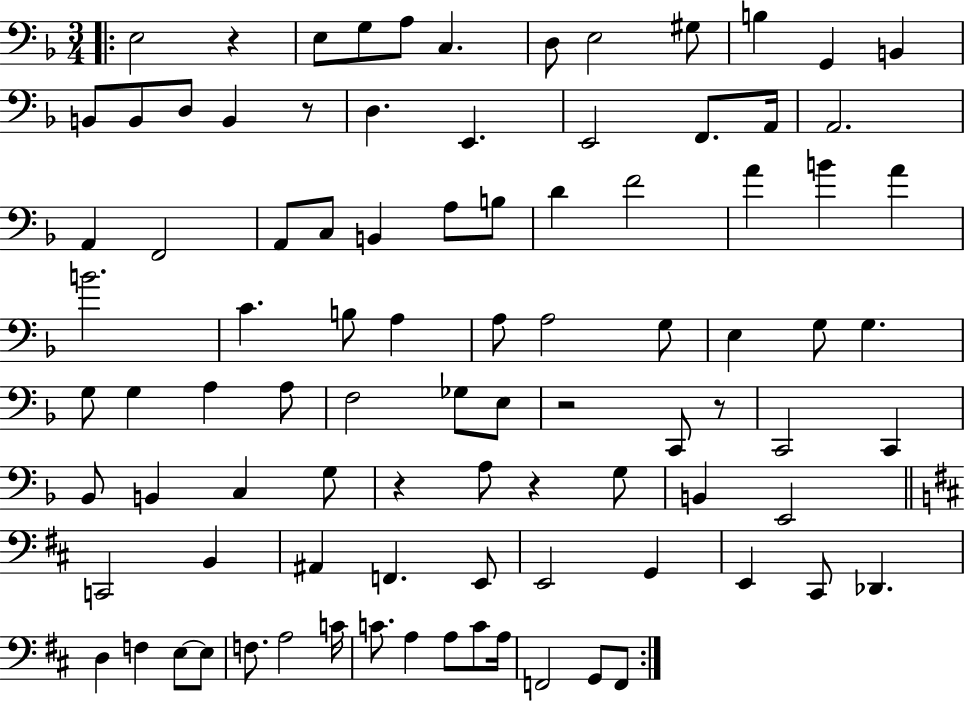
{
  \clef bass
  \numericTimeSignature
  \time 3/4
  \key f \major
  \repeat volta 2 { \bar ".|:" e2 r4 | e8 g8 a8 c4. | d8 e2 gis8 | b4 g,4 b,4 | \break b,8 b,8 d8 b,4 r8 | d4. e,4. | e,2 f,8. a,16 | a,2. | \break a,4 f,2 | a,8 c8 b,4 a8 b8 | d'4 f'2 | a'4 b'4 a'4 | \break b'2. | c'4. b8 a4 | a8 a2 g8 | e4 g8 g4. | \break g8 g4 a4 a8 | f2 ges8 e8 | r2 c,8 r8 | c,2 c,4 | \break bes,8 b,4 c4 g8 | r4 a8 r4 g8 | b,4 e,2 | \bar "||" \break \key d \major c,2 b,4 | ais,4 f,4. e,8 | e,2 g,4 | e,4 cis,8 des,4. | \break d4 f4 e8~ e8 | f8. a2 c'16 | c'8. a4 a8 c'8 a16 | f,2 g,8 f,8 | \break }
}